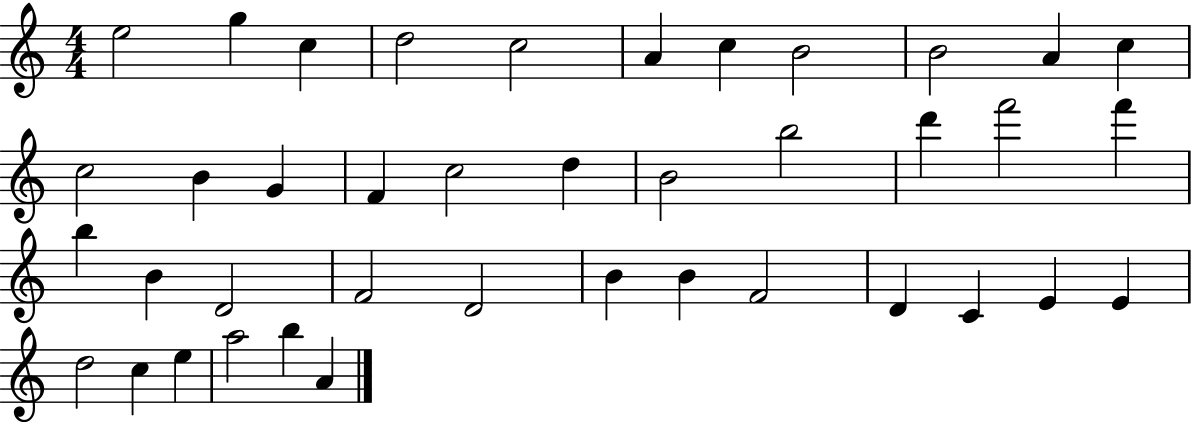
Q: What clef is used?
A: treble